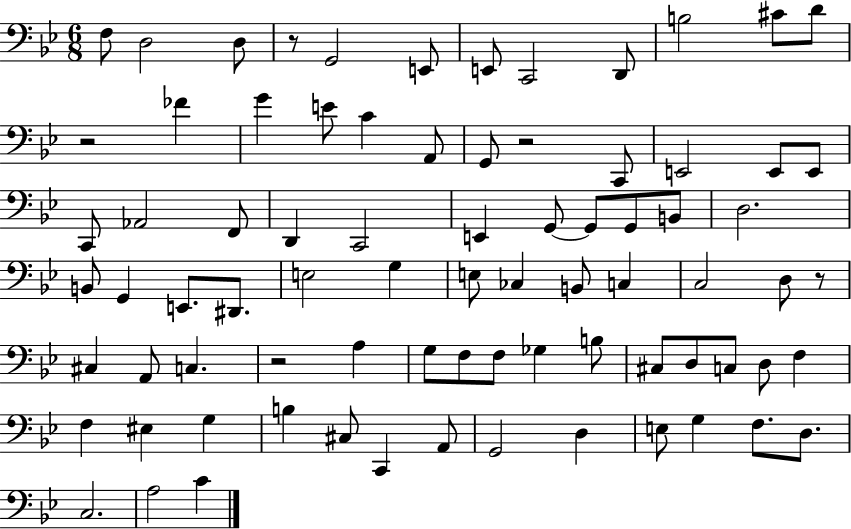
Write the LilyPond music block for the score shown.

{
  \clef bass
  \numericTimeSignature
  \time 6/8
  \key bes \major
  f8 d2 d8 | r8 g,2 e,8 | e,8 c,2 d,8 | b2 cis'8 d'8 | \break r2 fes'4 | g'4 e'8 c'4 a,8 | g,8 r2 c,8 | e,2 e,8 e,8 | \break c,8 aes,2 f,8 | d,4 c,2 | e,4 g,8~ g,8 g,8 b,8 | d2. | \break b,8 g,4 e,8. dis,8. | e2 g4 | e8 ces4 b,8 c4 | c2 d8 r8 | \break cis4 a,8 c4. | r2 a4 | g8 f8 f8 ges4 b8 | cis8 d8 c8 d8 f4 | \break f4 eis4 g4 | b4 cis8 c,4 a,8 | g,2 d4 | e8 g4 f8. d8. | \break c2. | a2 c'4 | \bar "|."
}